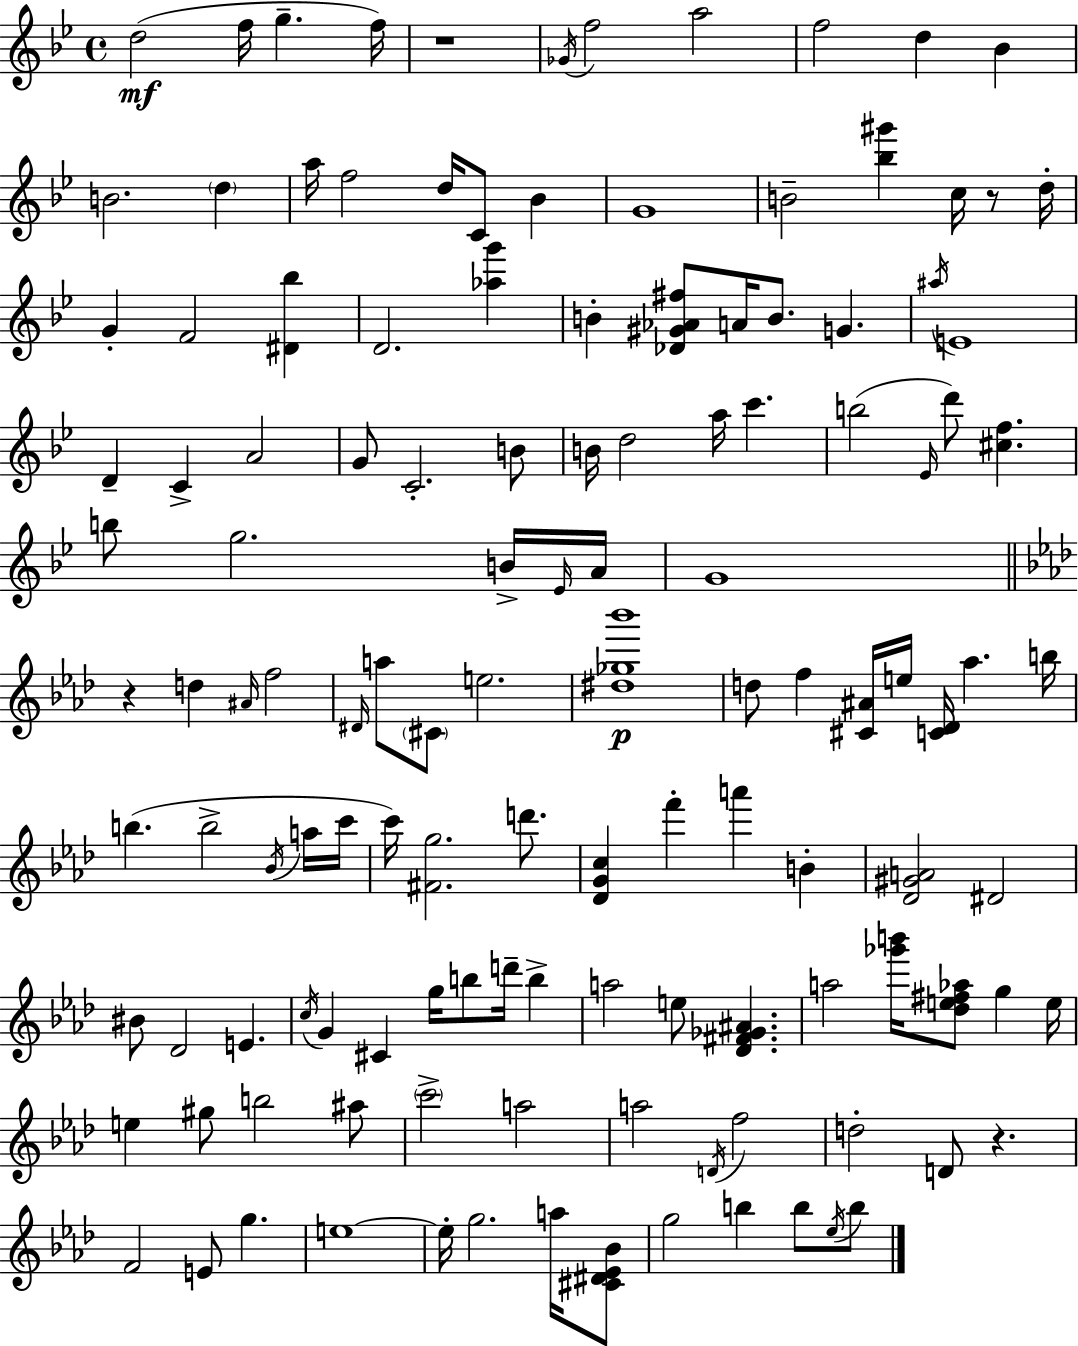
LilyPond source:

{
  \clef treble
  \time 4/4
  \defaultTimeSignature
  \key g \minor
  d''2(\mf f''16 g''4.-- f''16) | r1 | \acciaccatura { ges'16 } f''2 a''2 | f''2 d''4 bes'4 | \break b'2. \parenthesize d''4 | a''16 f''2 d''16 c'8 bes'4 | g'1 | b'2-- <bes'' gis'''>4 c''16 r8 d''16-. | \break g'4-. f'2 <dis' bes''>4 | d'2. <aes'' g'''>4 | b'4-. <des' gis' aes' fis''>8 a'16 b'8. g'4. | \acciaccatura { ais''16 } e'1 | \break d'4-- c'4-> a'2 | g'8 c'2.-. b'8 | b'16 d''2 a''16 c'''4. | b''2( \grace { ees'16 } d'''8) <cis'' f''>4. | \break b''8 g''2. b'16-> \grace { ees'16 } a'16 | g'1 | \bar "||" \break \key f \minor r4 d''4 \grace { ais'16 } f''2 | \grace { dis'16 } a''8 \parenthesize cis'8 e''2. | <dis'' ges'' bes'''>1\p | d''8 f''4 <cis' ais'>16 e''16 <c' des'>16 aes''4. b''16 | \break b''4.( b''2-> \acciaccatura { bes'16 } a''16 c'''16 | c'''16) <fis' g''>2. d'''8. | <des' g' c''>4 f'''4-. a'''4 b'4-. | <des' gis' a'>2 dis'2 | \break bis'8 des'2 e'4. | \acciaccatura { c''16 } g'4 cis'4 g''16 b''8 d'''16-- b''4-> | a''2 e''8 <des' fis' ges' ais'>4. | a''2 <ges''' b'''>16 <des'' e'' fis'' aes''>8 g''4 e''16 | \break e''4 gis''8 b''2 ais''8 | \parenthesize c'''2-> a''2 | a''2 \acciaccatura { d'16 } f''2 | d''2-. d'8 r4. | \break f'2 e'8 g''4. | e''1~ | e''16-. g''2. a''16 <cis' dis' ees' bes'>8 | g''2 b''4 b''8 \acciaccatura { ees''16 } b''8 | \break \bar "|."
}